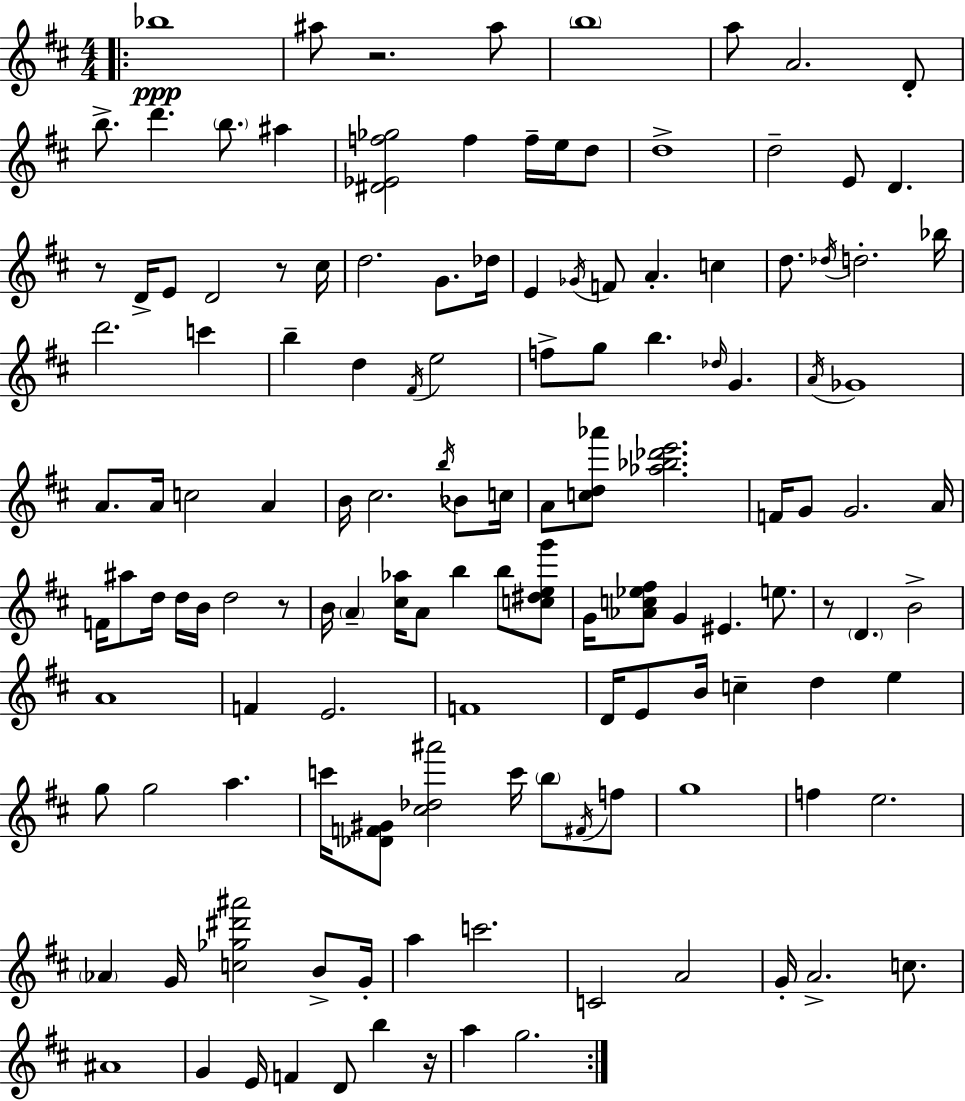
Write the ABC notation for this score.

X:1
T:
M:4/4
L:1/8
K:D
|: !ppp!_b8 | ^a z6 ^a | b8 | a A6 .D |
!accent!b3/2 d'3 b3/2 ^a2 | [^D_E=f_g]4 =f2 !tenuto!=f/2 =e/2 =d | !accent!d8 | !tenuto!d4 E D3 |
z !accent!D/2 E D4 z c/2 | d6 G3/2 _d/2 | E2 {/_G/2} =F .A3 =c2 | d3/2 {/_d/2} .=d6 _b/2 |
d'6 =c'2 | !tenuto!b2 d2 {/F/2} e4 | !accent!=f g b3 {_d/2} G3 | {/A/2} _G8 |
A3/2 A/2 =c4 A2 | B/2 c6 {/b/2} _B =c/2 | A [=cd_a'] [_a_b_d'e']6 | =F/2 G G6 A/2 |
=F/2 ^a d/2 d/2 B/2 d4 z | B/2 !tenuto!A2 [c_a]/2 =A b2 b [=c^deg'] | G/2 [_A=c_ef] G2 ^E3 =e3/2 | z D3 !accent!B4 |
A8 | =F2 E6 | =F8 | D/2 E B/2 !tenuto!=c2 d2 e2 |
g g4 a3 | =c'/2 [_D=F^G] [^c_d^a']4 =c'/2 b {/^F/2} =f | g8 | =f2 e6 |
_A2 G/2 [=c_g^d'^a']4 !accent!B .=G/2 | a2 =c'6 | =C4 A4 | .G/2 !accent!A6 =c3/2 |
^A8 | G2 E/2 =F2 D b2 z/2 | a2 g6 :|